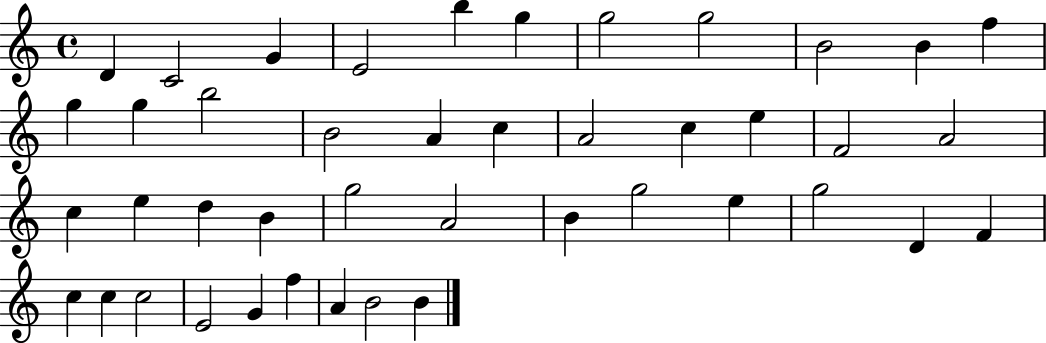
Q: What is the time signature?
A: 4/4